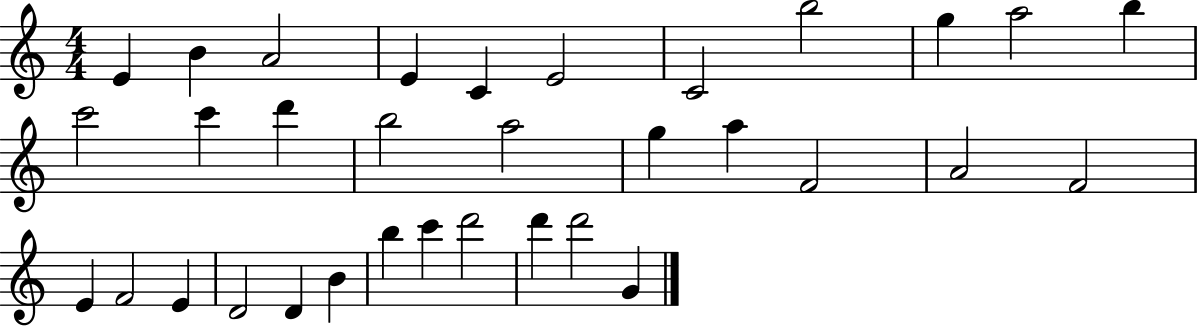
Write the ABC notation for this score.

X:1
T:
M:4/4
L:1/8
K:C
E2 B2 A4 | E2 C2 E4 | C4 b4 | g2 a4 b2 |
c'4 c'2 d'2 | b4 a4 | g2 a2 F4 | A4 F4 |
E2 F4 E2 | D4 D2 B2 | b2 c'2 d'4 | d'2 d'4 G2 |]